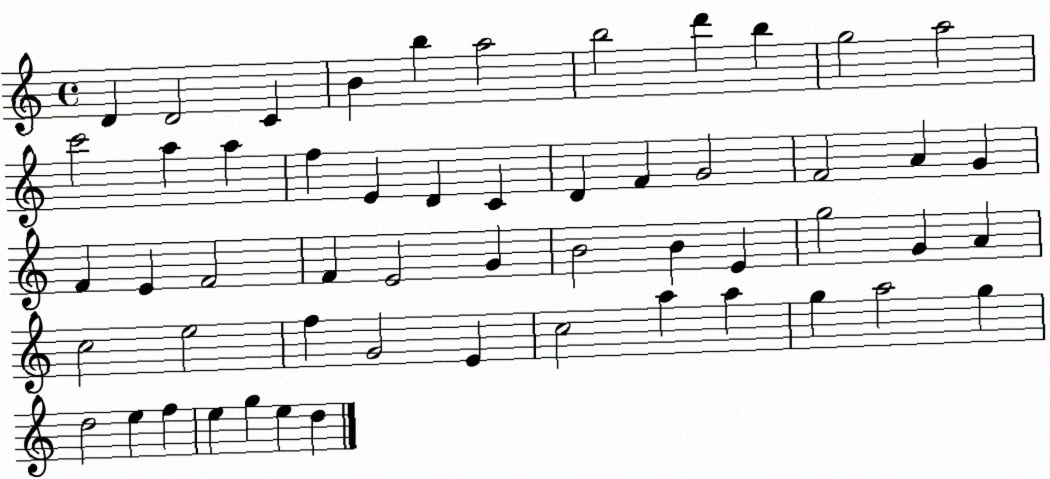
X:1
T:
M:C
L:1/8
K:C
D2 D4 C2 | B2 b2 a4 | b4 d'2 b2 | g4 a4 |
c'4 a2 a2 | f2 E2 D2 C2 | D2 F2 G4 | F4 A2 G2 |
F2 E2 F4 | F2 E4 G2 | B4 B2 E2 | g4 G2 A2 |
c4 e4 | f2 G4 E2 | c4 a2 a2 | g2 a4 g2 |
d4 e2 f2 | e2 g2 e2 d2 |]